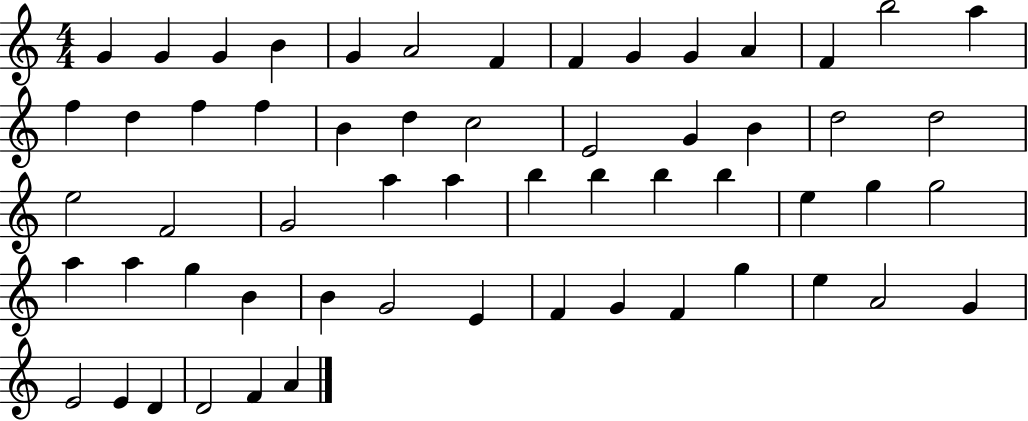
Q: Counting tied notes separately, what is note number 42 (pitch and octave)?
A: B4